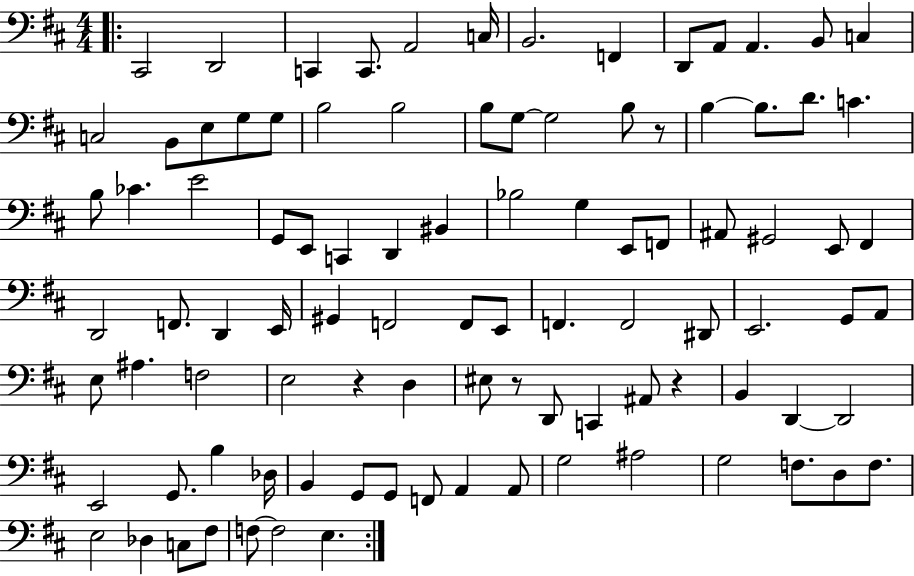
{
  \clef bass
  \numericTimeSignature
  \time 4/4
  \key d \major
  \repeat volta 2 { \bar ".|:" cis,2 d,2 | c,4 c,8. a,2 c16 | b,2. f,4 | d,8 a,8 a,4. b,8 c4 | \break c2 b,8 e8 g8 g8 | b2 b2 | b8 g8~ g2 b8 r8 | b4~ b8. d'8. c'4. | \break b8 ces'4. e'2 | g,8 e,8 c,4 d,4 bis,4 | bes2 g4 e,8 f,8 | ais,8 gis,2 e,8 fis,4 | \break d,2 f,8. d,4 e,16 | gis,4 f,2 f,8 e,8 | f,4. f,2 dis,8 | e,2. g,8 a,8 | \break e8 ais4. f2 | e2 r4 d4 | eis8 r8 d,8 c,4 ais,8 r4 | b,4 d,4~ d,2 | \break e,2 g,8. b4 des16 | b,4 g,8 g,8 f,8 a,4 a,8 | g2 ais2 | g2 f8. d8 f8. | \break e2 des4 c8 fis8 | f8~ f2 e4. | }
}